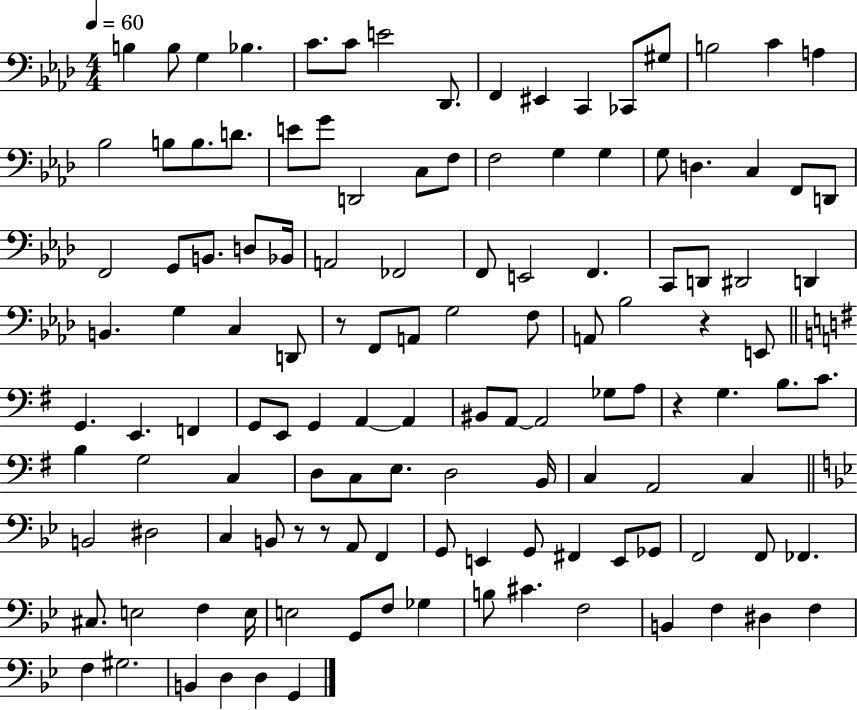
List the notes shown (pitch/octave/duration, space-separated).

B3/q B3/e G3/q Bb3/q. C4/e. C4/e E4/h Db2/e. F2/q E#2/q C2/q Cb2/e G#3/e B3/h C4/q A3/q Bb3/h B3/e B3/e. D4/e. E4/e G4/e D2/h C3/e F3/e F3/h G3/q G3/q G3/e D3/q. C3/q F2/e D2/e F2/h G2/e B2/e. D3/e Bb2/s A2/h Fb2/h F2/e E2/h F2/q. C2/e D2/e D#2/h D2/q B2/q. G3/q C3/q D2/e R/e F2/e A2/e G3/h F3/e A2/e Bb3/h R/q E2/e G2/q. E2/q. F2/q G2/e E2/e G2/q A2/q A2/q B#2/e A2/e A2/h Gb3/e A3/e R/q G3/q. B3/e. C4/e. B3/q G3/h C3/q D3/e C3/e E3/e. D3/h B2/s C3/q A2/h C3/q B2/h D#3/h C3/q B2/e R/e R/e A2/e F2/q G2/e E2/q G2/e F#2/q E2/e Gb2/e F2/h F2/e Fb2/q. C#3/e. E3/h F3/q E3/s E3/h G2/e F3/e Gb3/q B3/e C#4/q. F3/h B2/q F3/q D#3/q F3/q F3/q G#3/h. B2/q D3/q D3/q G2/q